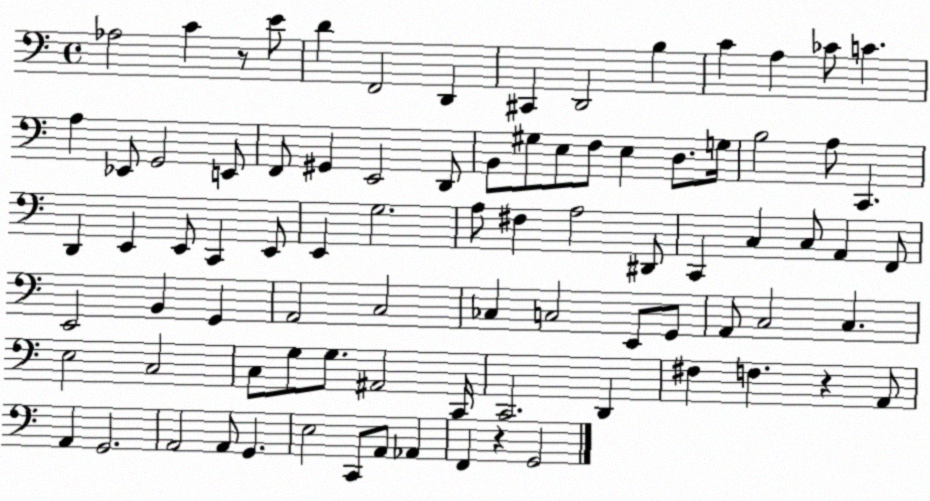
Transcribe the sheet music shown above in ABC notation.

X:1
T:
M:C
L:1/8
K:C clef=bass
_A,4 C2 z E | D2 F,,4 D,,2 | ^C,,2 D,,4 B,2 | C2 A,2 _C =C3 |
A,2 _E,, G,,4 =E,, | F,, ^G,,2 E,,4 D,, | B,, ^G, E, F, E,2 D,3/2 =G,/2 | B,4 A, C,,3 |
D,,2 E,,2 E,, C,,2 E,, | E,,2 G,6 | A, ^F,2 A,4 ^D,, | C,,2 C,2 C, A,,2 F,, |
E,,4 B,,2 G,,2 | A,,4 C,4 | _C,2 =C,4 E,, G,, | A,, C,4 C,3 |
E,4 C,4 | C, G, G,3/2 ^A,,4 C,,/2 | C,,6 D,,2 | ^F,2 =F,3 z2 A,, |
A,,2 G,,6 | A,,4 A,, G,,3 | E,4 C,, A,, _A,,2 | F,,2 z2 G,,4 |]